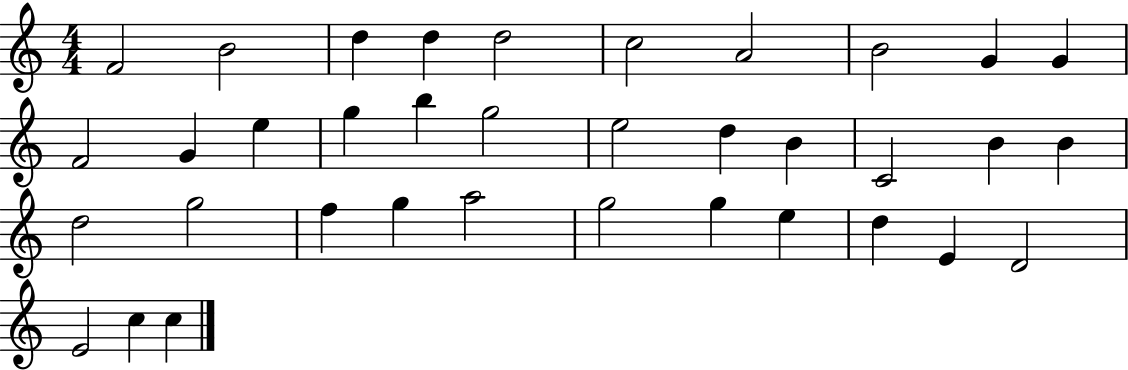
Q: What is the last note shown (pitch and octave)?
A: C5